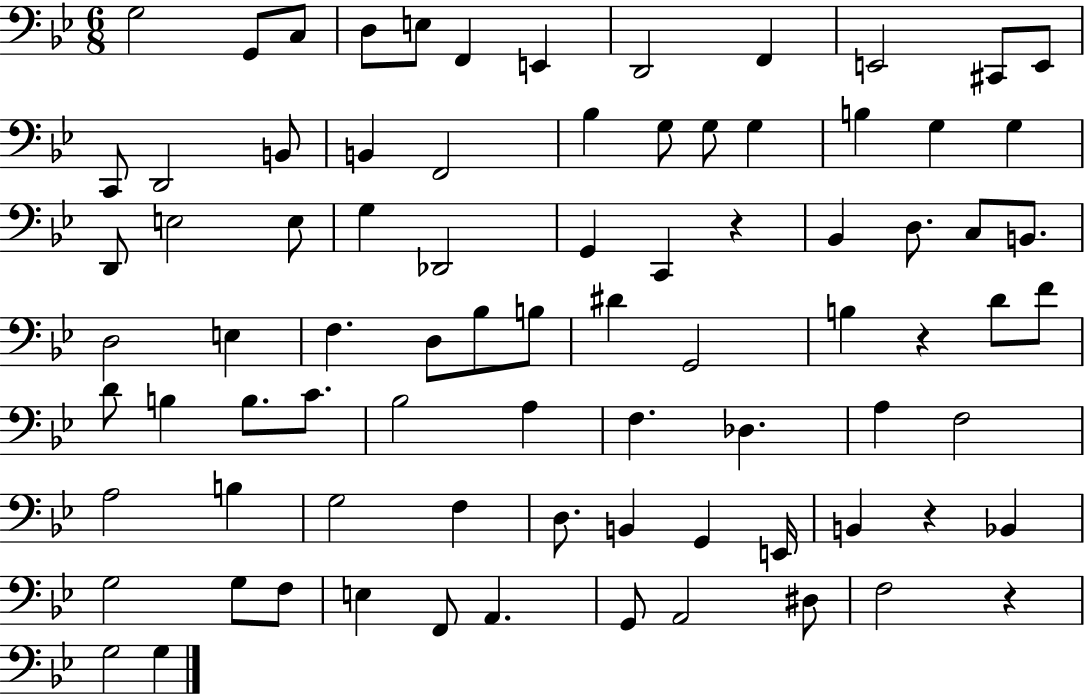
{
  \clef bass
  \numericTimeSignature
  \time 6/8
  \key bes \major
  g2 g,8 c8 | d8 e8 f,4 e,4 | d,2 f,4 | e,2 cis,8 e,8 | \break c,8 d,2 b,8 | b,4 f,2 | bes4 g8 g8 g4 | b4 g4 g4 | \break d,8 e2 e8 | g4 des,2 | g,4 c,4 r4 | bes,4 d8. c8 b,8. | \break d2 e4 | f4. d8 bes8 b8 | dis'4 g,2 | b4 r4 d'8 f'8 | \break d'8 b4 b8. c'8. | bes2 a4 | f4. des4. | a4 f2 | \break a2 b4 | g2 f4 | d8. b,4 g,4 e,16 | b,4 r4 bes,4 | \break g2 g8 f8 | e4 f,8 a,4. | g,8 a,2 dis8 | f2 r4 | \break g2 g4 | \bar "|."
}